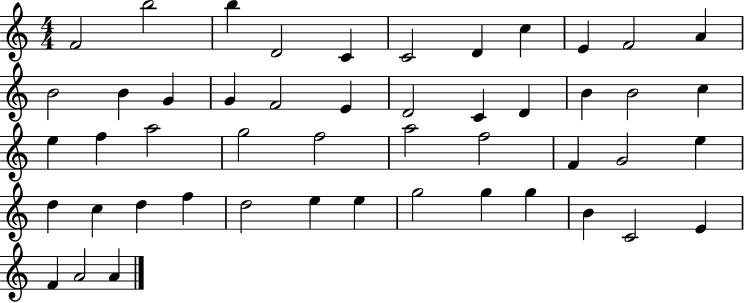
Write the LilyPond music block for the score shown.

{
  \clef treble
  \numericTimeSignature
  \time 4/4
  \key c \major
  f'2 b''2 | b''4 d'2 c'4 | c'2 d'4 c''4 | e'4 f'2 a'4 | \break b'2 b'4 g'4 | g'4 f'2 e'4 | d'2 c'4 d'4 | b'4 b'2 c''4 | \break e''4 f''4 a''2 | g''2 f''2 | a''2 f''2 | f'4 g'2 e''4 | \break d''4 c''4 d''4 f''4 | d''2 e''4 e''4 | g''2 g''4 g''4 | b'4 c'2 e'4 | \break f'4 a'2 a'4 | \bar "|."
}